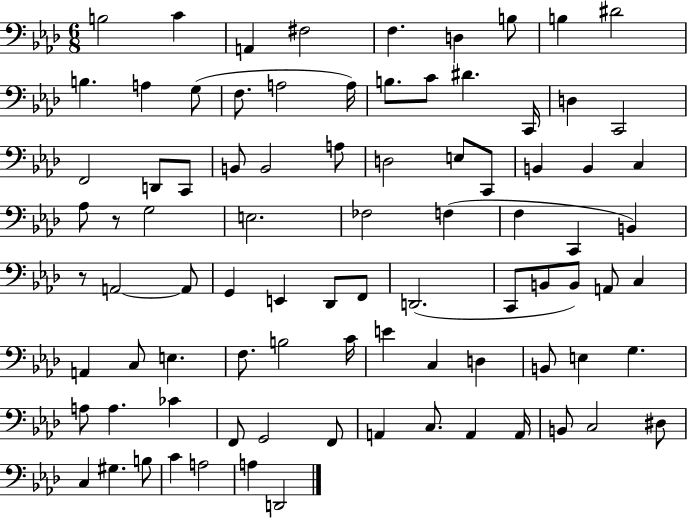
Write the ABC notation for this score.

X:1
T:
M:6/8
L:1/8
K:Ab clef=bass
=B,4 C2 | =A,,2 ^F,4 | F,3 =D,2 =B, | =B,2 ^D4 |
=B,3 =A,2 (G, | F,3/2 =A,4 =A,/2) | =B,3/2 C ^D3 C,,/2 | =D,2 C,,4 |
F,,4 =D,, C,, | =B,, =B,,4 =A, | =D,4 =E, C,, | =B,,2 =B,,2 C,2 |
A, z G,4 | =E,6 | _F,4 (=F,2 | F,2 C,,2 =B,,2) |
z =A,,4- =A,, | G,,2 =E,,2 D,, F,, | (=D,,6 | C,, =B,, =B,,) =A,, C,2 |
=A,,2 C, =E,3 | F,3/2 =B,4 C/2 | =E2 C,2 =D,2 | =B,, =E,2 G,3 |
=A, =A,3 _C2 | F,, G,,4 F,, | =A,,2 C,3/2 =A,,2 =A,,/2 | =B,, C,4 ^D, |
C,2 ^G,3 =B, | C2 =A,4 | =A,2 =D,,4 |]